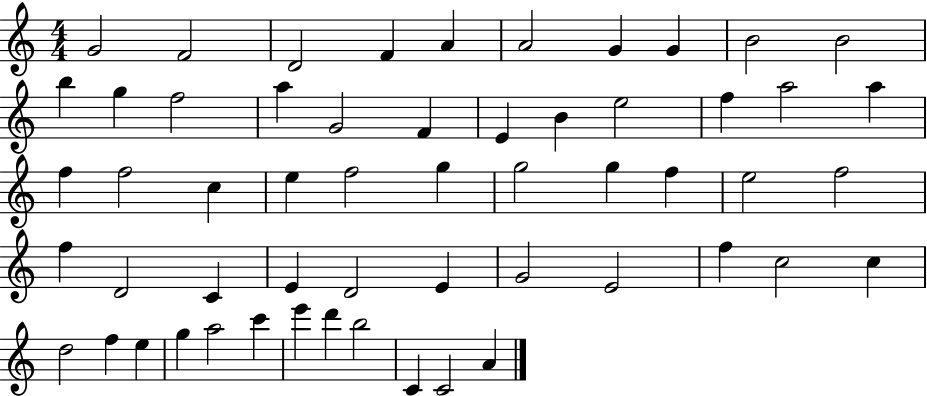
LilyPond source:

{
  \clef treble
  \numericTimeSignature
  \time 4/4
  \key c \major
  g'2 f'2 | d'2 f'4 a'4 | a'2 g'4 g'4 | b'2 b'2 | \break b''4 g''4 f''2 | a''4 g'2 f'4 | e'4 b'4 e''2 | f''4 a''2 a''4 | \break f''4 f''2 c''4 | e''4 f''2 g''4 | g''2 g''4 f''4 | e''2 f''2 | \break f''4 d'2 c'4 | e'4 d'2 e'4 | g'2 e'2 | f''4 c''2 c''4 | \break d''2 f''4 e''4 | g''4 a''2 c'''4 | e'''4 d'''4 b''2 | c'4 c'2 a'4 | \break \bar "|."
}